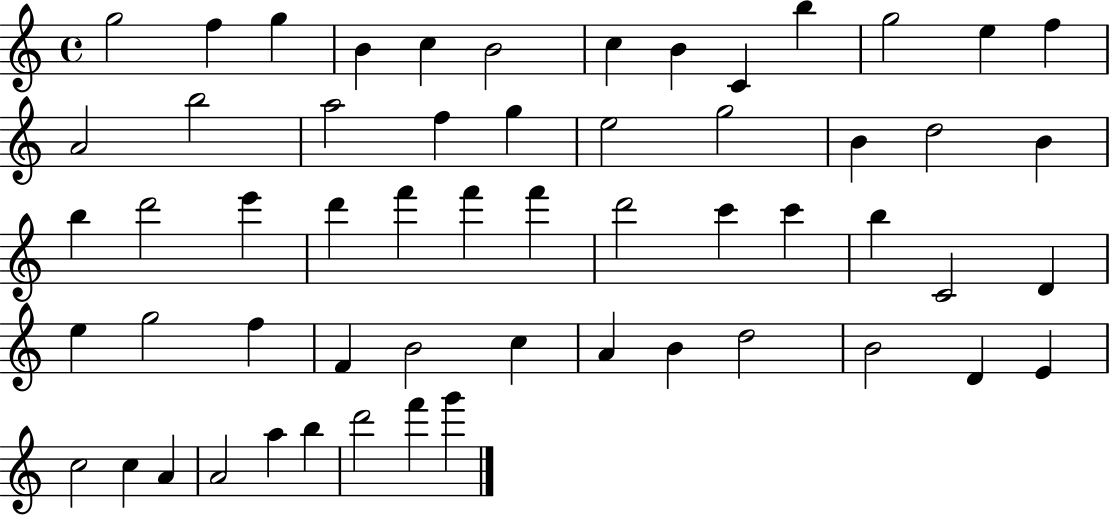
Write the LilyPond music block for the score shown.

{
  \clef treble
  \time 4/4
  \defaultTimeSignature
  \key c \major
  g''2 f''4 g''4 | b'4 c''4 b'2 | c''4 b'4 c'4 b''4 | g''2 e''4 f''4 | \break a'2 b''2 | a''2 f''4 g''4 | e''2 g''2 | b'4 d''2 b'4 | \break b''4 d'''2 e'''4 | d'''4 f'''4 f'''4 f'''4 | d'''2 c'''4 c'''4 | b''4 c'2 d'4 | \break e''4 g''2 f''4 | f'4 b'2 c''4 | a'4 b'4 d''2 | b'2 d'4 e'4 | \break c''2 c''4 a'4 | a'2 a''4 b''4 | d'''2 f'''4 g'''4 | \bar "|."
}